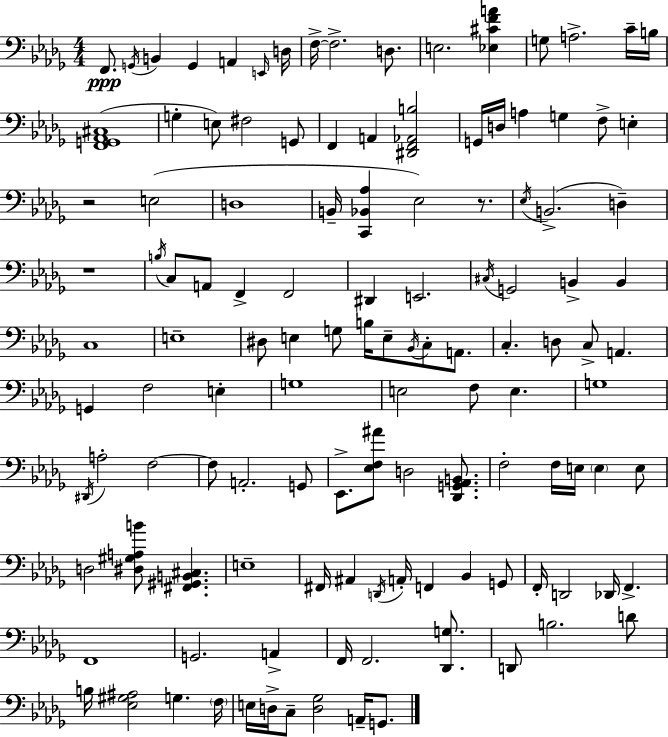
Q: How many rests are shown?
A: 3